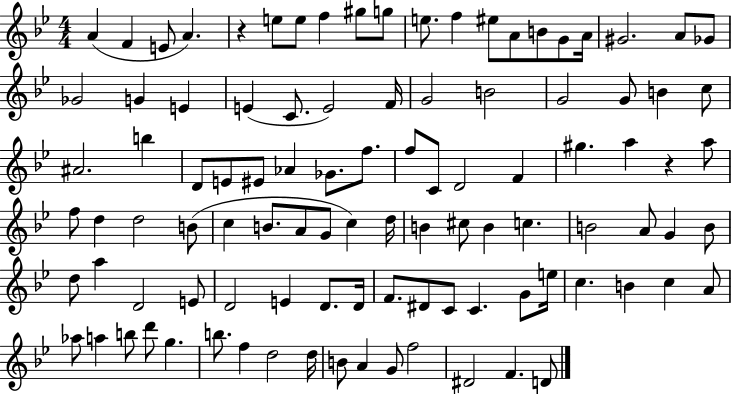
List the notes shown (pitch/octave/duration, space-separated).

A4/q F4/q E4/e A4/q. R/q E5/e E5/e F5/q G#5/e G5/e E5/e. F5/q E#5/e A4/e B4/e G4/e A4/s G#4/h. A4/e Gb4/e Gb4/h G4/q E4/q E4/q C4/e. E4/h F4/s G4/h B4/h G4/h G4/e B4/q C5/e A#4/h. B5/q D4/e E4/e E#4/e Ab4/q Gb4/e. F5/e. F5/e C4/e D4/h F4/q G#5/q. A5/q R/q A5/e F5/e D5/q D5/h B4/e C5/q B4/e. A4/e G4/e C5/q D5/s B4/q C#5/e B4/q C5/q. B4/h A4/e G4/q B4/e D5/e A5/q D4/h E4/e D4/h E4/q D4/e. D4/s F4/e. D#4/e C4/e C4/q. G4/e E5/s C5/q. B4/q C5/q A4/e Ab5/e A5/q B5/e D6/e G5/q. B5/e. F5/q D5/h D5/s B4/e A4/q G4/e F5/h D#4/h F4/q. D4/e